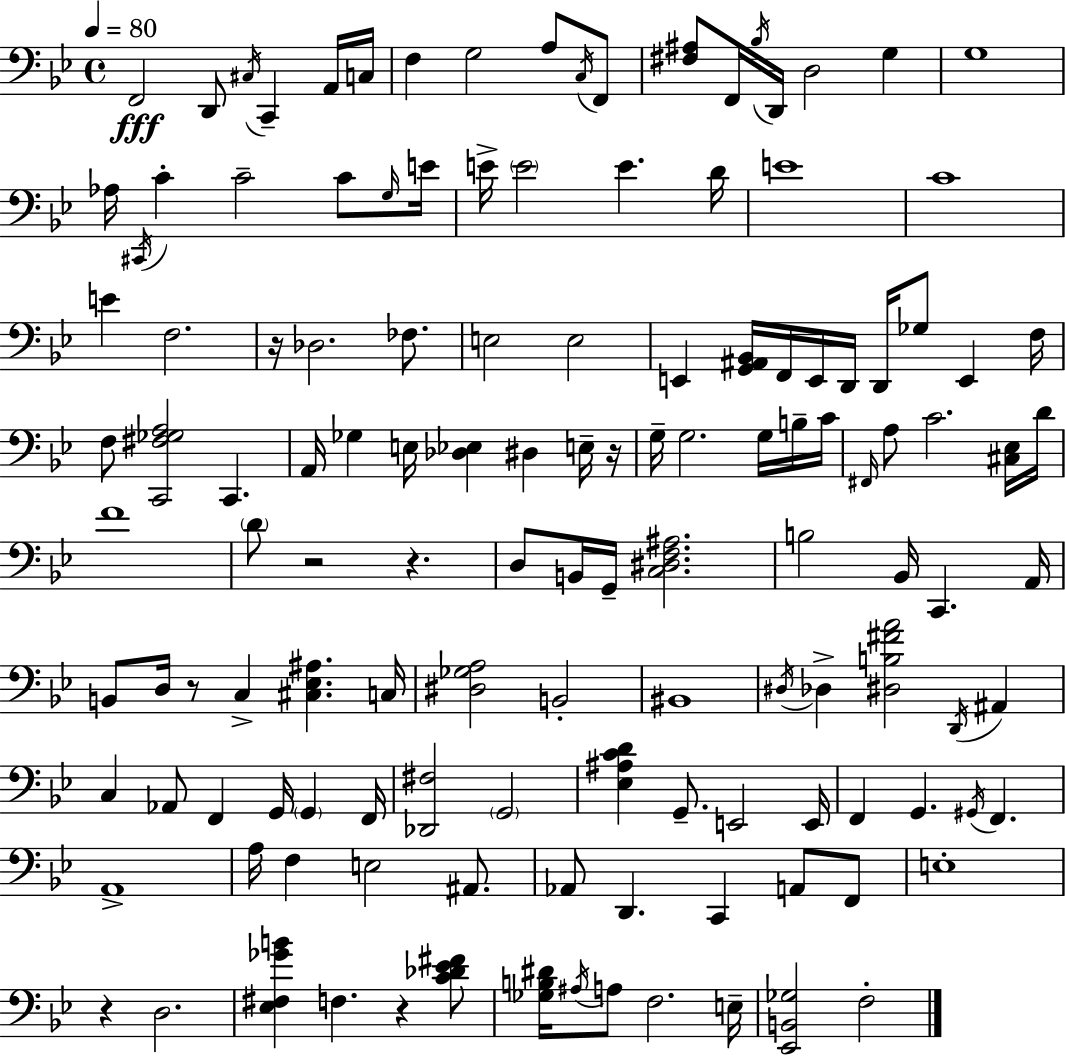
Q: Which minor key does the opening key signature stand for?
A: G minor